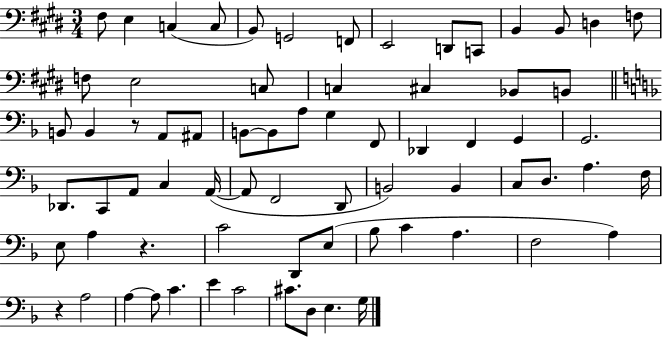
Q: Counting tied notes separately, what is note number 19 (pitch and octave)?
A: C#3